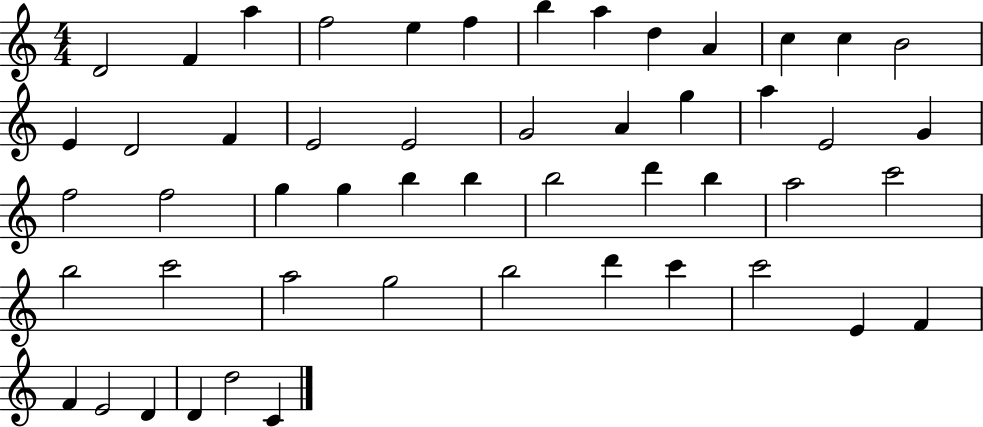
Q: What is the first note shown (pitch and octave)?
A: D4